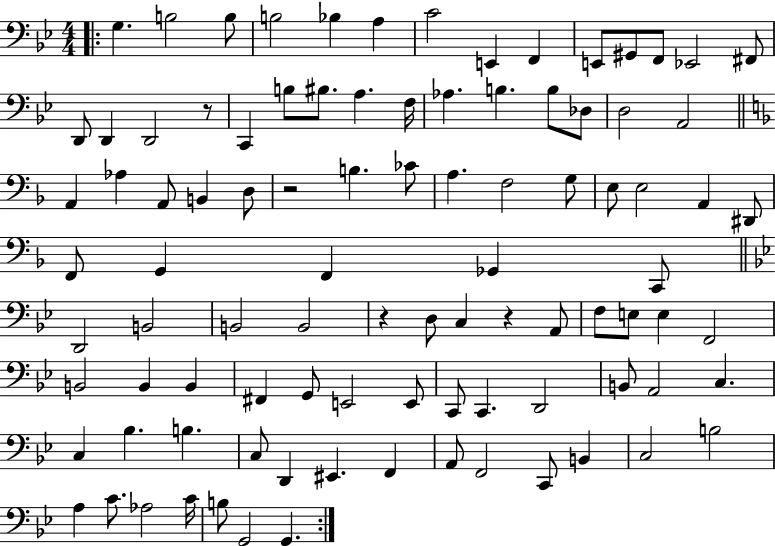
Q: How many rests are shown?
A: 4